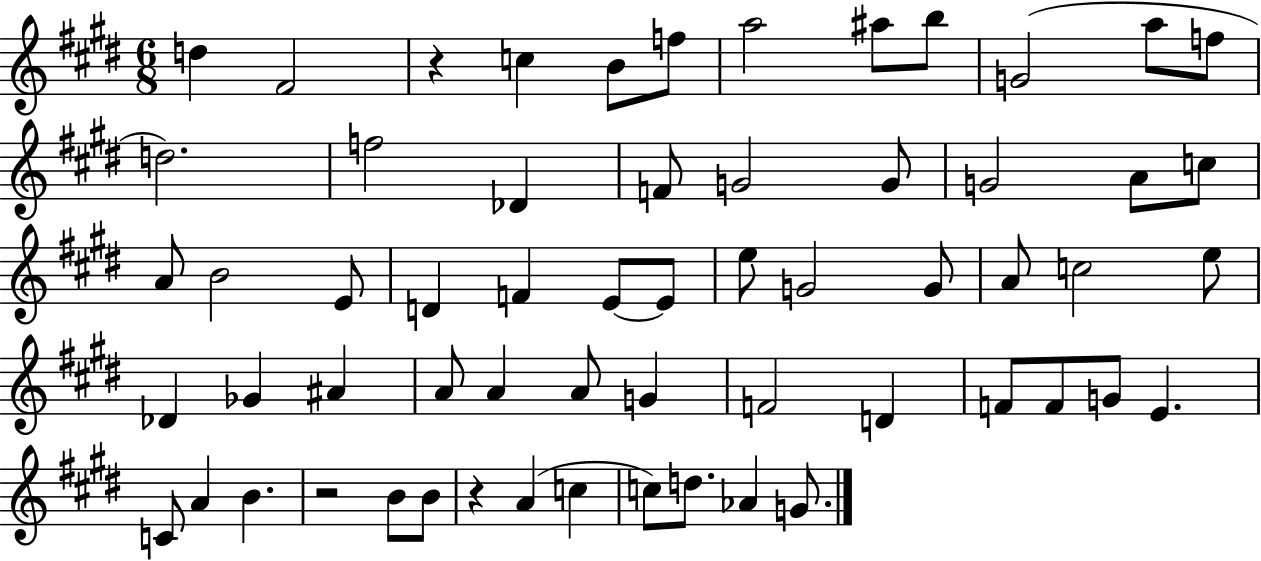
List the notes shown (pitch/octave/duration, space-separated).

D5/q F#4/h R/q C5/q B4/e F5/e A5/h A#5/e B5/e G4/h A5/e F5/e D5/h. F5/h Db4/q F4/e G4/h G4/e G4/h A4/e C5/e A4/e B4/h E4/e D4/q F4/q E4/e E4/e E5/e G4/h G4/e A4/e C5/h E5/e Db4/q Gb4/q A#4/q A4/e A4/q A4/e G4/q F4/h D4/q F4/e F4/e G4/e E4/q. C4/e A4/q B4/q. R/h B4/e B4/e R/q A4/q C5/q C5/e D5/e. Ab4/q G4/e.